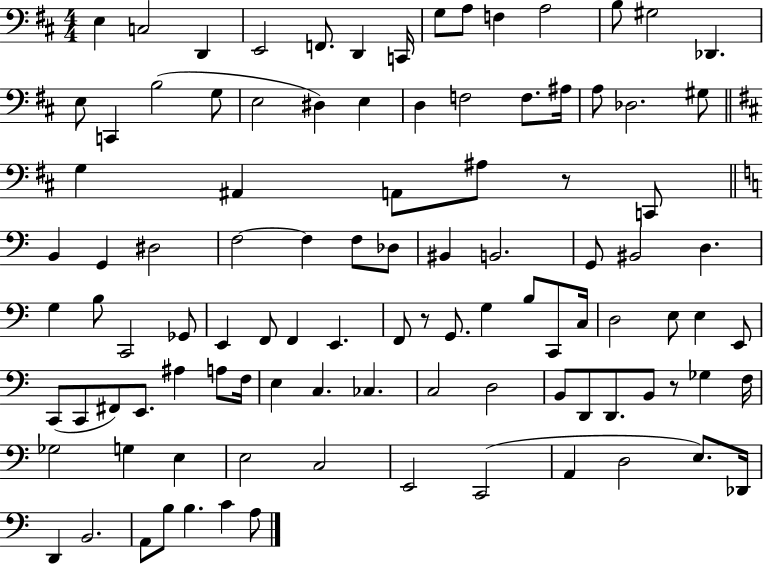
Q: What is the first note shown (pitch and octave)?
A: E3